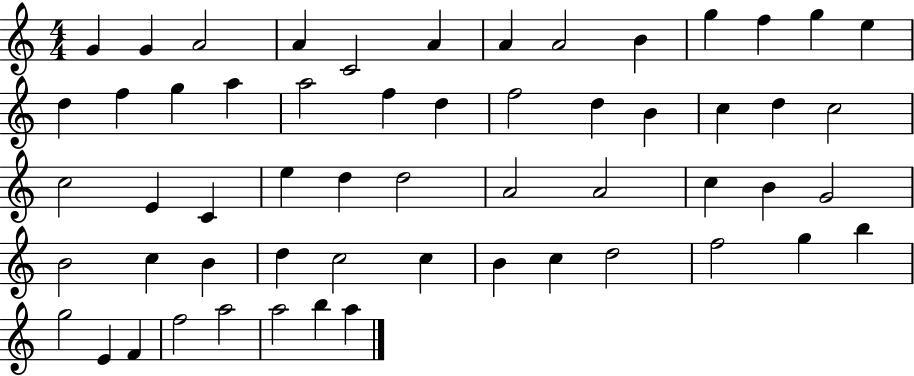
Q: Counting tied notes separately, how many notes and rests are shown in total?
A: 57